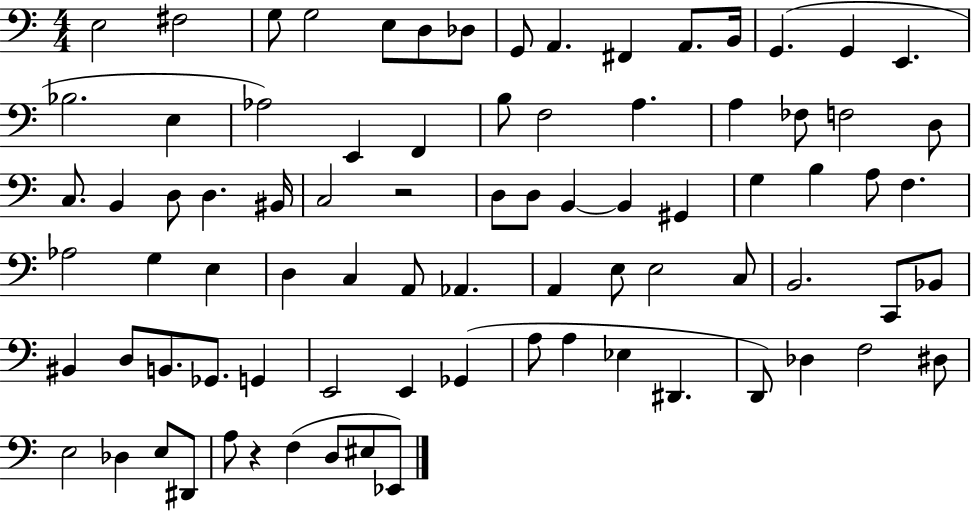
{
  \clef bass
  \numericTimeSignature
  \time 4/4
  \key c \major
  e2 fis2 | g8 g2 e8 d8 des8 | g,8 a,4. fis,4 a,8. b,16 | g,4.( g,4 e,4. | \break bes2. e4 | aes2) e,4 f,4 | b8 f2 a4. | a4 fes8 f2 d8 | \break c8. b,4 d8 d4. bis,16 | c2 r2 | d8 d8 b,4~ b,4 gis,4 | g4 b4 a8 f4. | \break aes2 g4 e4 | d4 c4 a,8 aes,4. | a,4 e8 e2 c8 | b,2. c,8 bes,8 | \break bis,4 d8 b,8. ges,8. g,4 | e,2 e,4 ges,4( | a8 a4 ees4 dis,4. | d,8) des4 f2 dis8 | \break e2 des4 e8 dis,8 | a8 r4 f4( d8 eis8 ees,8) | \bar "|."
}